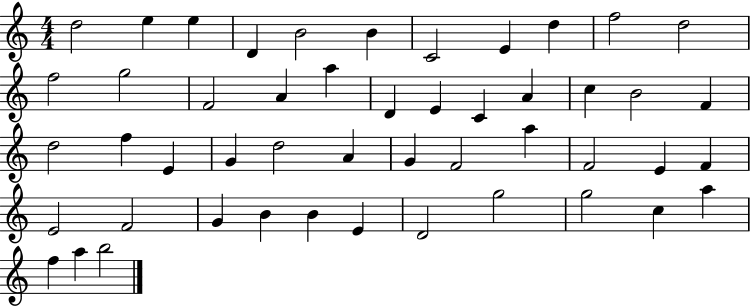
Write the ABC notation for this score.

X:1
T:
M:4/4
L:1/8
K:C
d4 e2 e2 | D2 B4 B2 | C4 E2 d2 | f4 d4 |
f4 g4 | F4 A2 a2 | D2 E2 C2 A2 | c2 B4 F2 |
d4 f2 E2 | G2 d4 A2 | G2 F4 a2 | F4 E2 F2 |
E4 F4 | G2 B2 B2 E2 | D4 g4 | g4 c2 a2 |
f2 a2 b4 |]